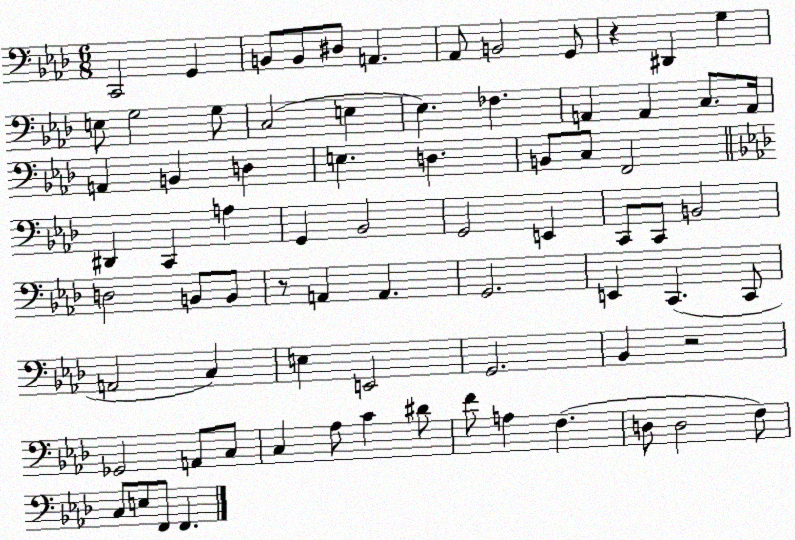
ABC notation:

X:1
T:
M:6/8
L:1/8
K:Ab clef=bass
C,,4 G,,2 | =B,, =B,, ^D, =A,,3 | A,, =B,,4 G,, | z2 ^D,,2 G,2 |
=E, G,4 G, | (C,4 =E,2 | E,3) _F,3 | =A,,2 =A,,2 C,3/2 =A,,/2 |
=A,,2 =B,,2 =D,2 | =E,3 =D,3 | =B,, C, F,,4 ||
K:Fm clef=bass
^D,,2 C,,2 =A,2 | G,,2 B,,4 | G,,4 =E,,2 | C,, C,, =B,,4 |
=D,4 =B,, =B,, | z =A,,2 =A,,3 | G,,6 | =E,,2 (C,,3 C,, |
=A,,4 C,2) | =E,2 =E,,4 | G,,6 | B,,2 z4 |
_G,,4 =A,, C, | C,2 A, C2 ^D | F =A,2 (F,3 | =D, =D,4 F,) |
C, =E, F,, F,,3 |]